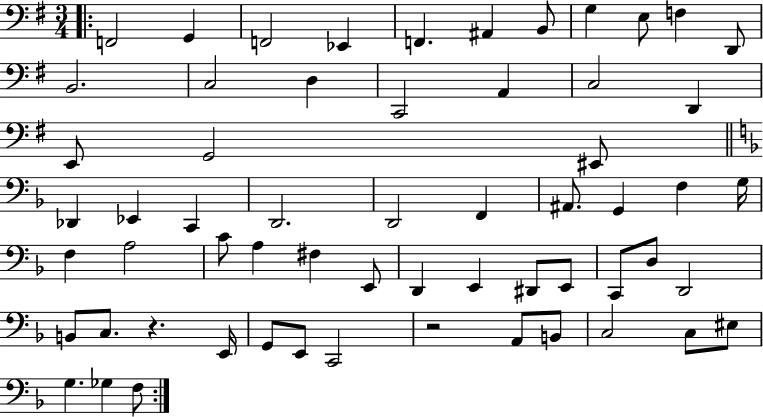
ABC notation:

X:1
T:
M:3/4
L:1/8
K:G clef=bass
|: =F,,4 G,,2 | =F,,4 _E,,2 | =F,,3 ^A,,2 B,, | G,2 E, =F,2 D,, |
B,,6 | C,4 D,2 | C,,4 A,,2 | C,4 D,,2 |
E,, G,,4 ^E,, ||
K:Dm clef=bass
_D,,2 _E,,2 C,,2 | D,,6 | D,,4 F,,2 | ^A,,3/2 G,,2 F,2 G,/2 |
F,2 A,4 | C A,2 ^F,2 E,, | D,,2 E,,2 ^D,, E,, | C,, D, D,,4 |
=B,, C,3/2 z3 E,,/2 | G,, E,, C,,4 | z4 A,, =B,, | C,4 C, ^E, |
G,3 _G,2 F, :|